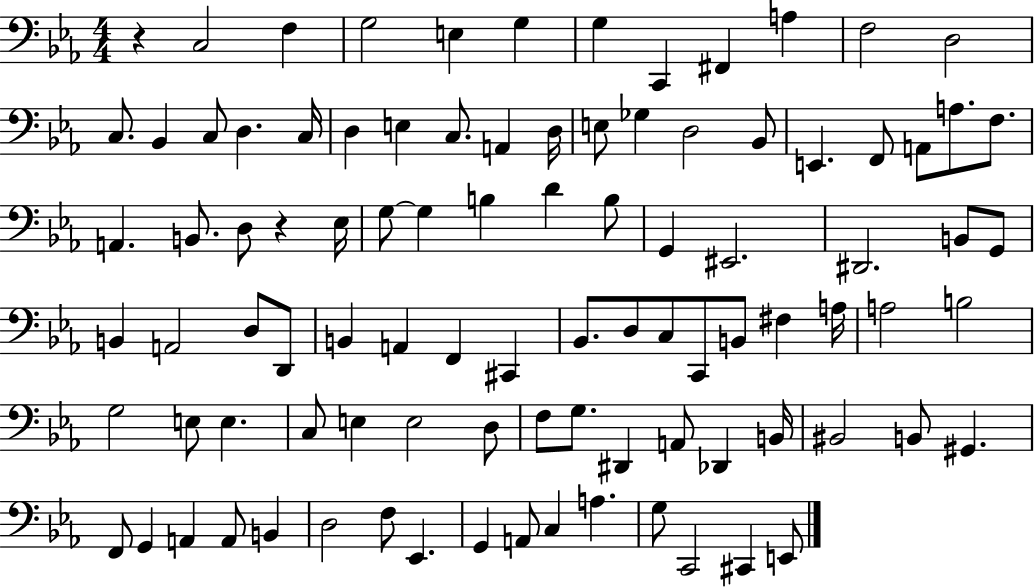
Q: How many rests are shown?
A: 2